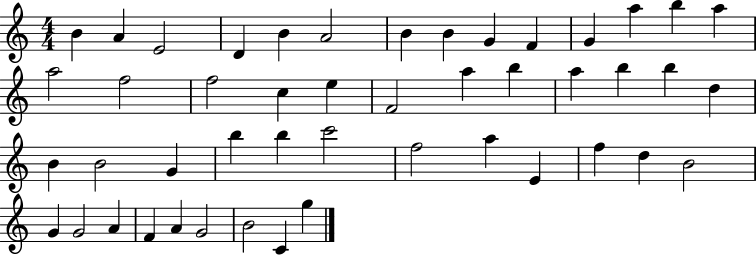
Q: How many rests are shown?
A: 0